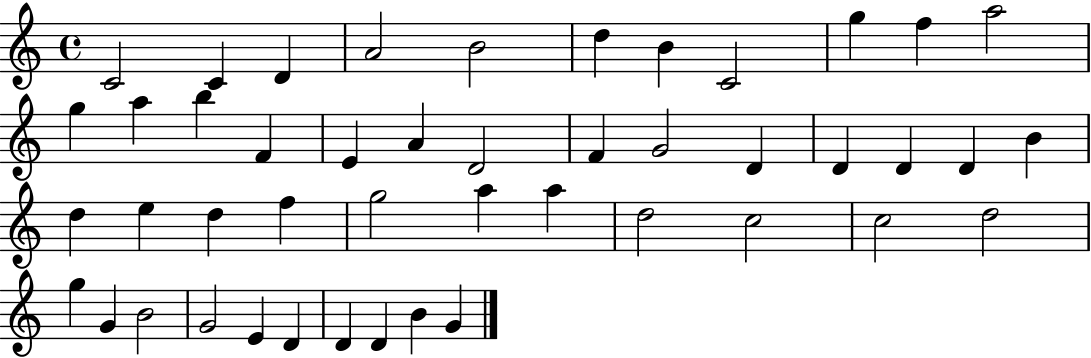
C4/h C4/q D4/q A4/h B4/h D5/q B4/q C4/h G5/q F5/q A5/h G5/q A5/q B5/q F4/q E4/q A4/q D4/h F4/q G4/h D4/q D4/q D4/q D4/q B4/q D5/q E5/q D5/q F5/q G5/h A5/q A5/q D5/h C5/h C5/h D5/h G5/q G4/q B4/h G4/h E4/q D4/q D4/q D4/q B4/q G4/q